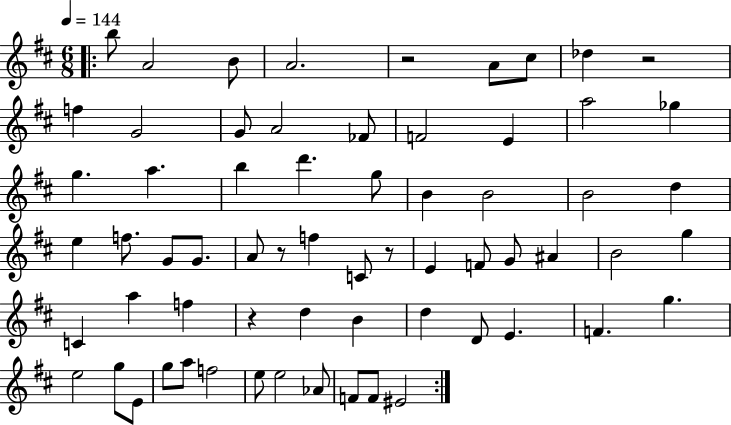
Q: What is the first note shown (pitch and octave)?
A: B5